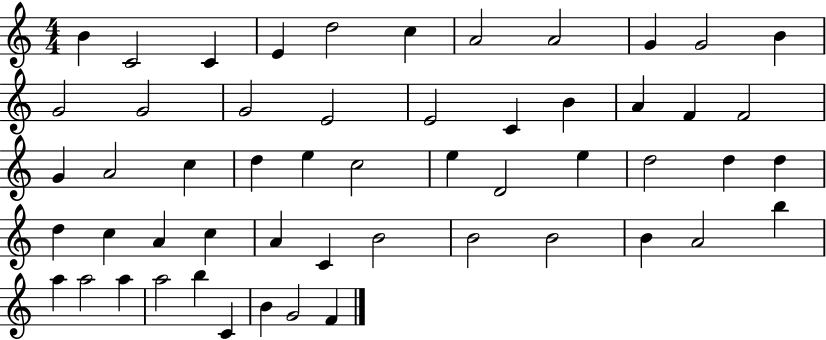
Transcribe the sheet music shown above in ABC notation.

X:1
T:
M:4/4
L:1/8
K:C
B2 C4 C2 | E2 d4 c2 | A4 A4 | G2 G4 B2 |
G4 G4 | G4 E4 | E4 C2 B2 | A2 F2 F4 |
G2 A4 c2 | d2 e2 c4 | e2 D4 e2 | d4 d2 d2 |
d2 c2 A2 c2 | A2 C2 B4 | B4 B4 | B2 A4 b2 |
a2 a4 a2 | a4 b2 C2 | B2 G4 F2 |]